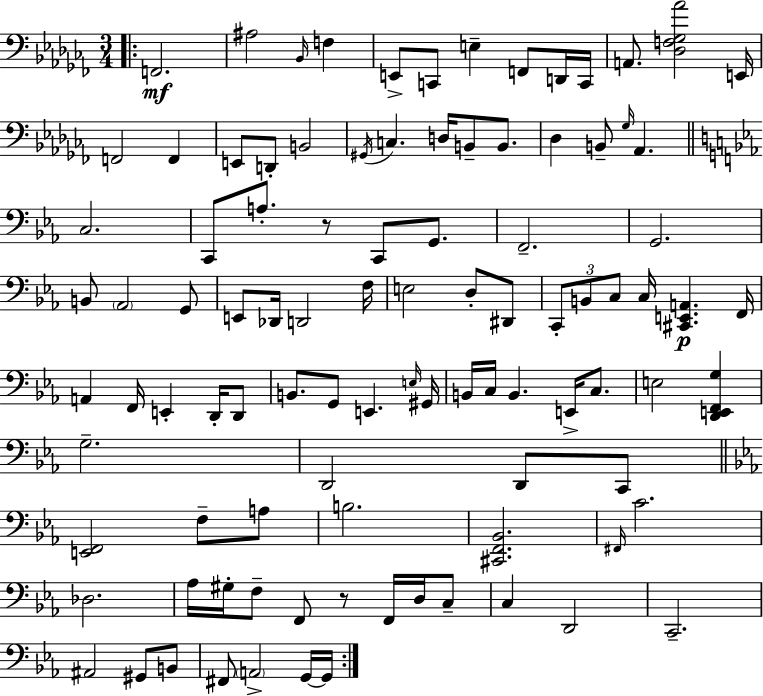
{
  \clef bass
  \numericTimeSignature
  \time 3/4
  \key aes \minor
  \repeat volta 2 { \bar ".|:" f,2.\mf | ais2 \grace { bes,16 } f4 | e,8-> c,8 e4-- f,8 d,16 c,16 | a,8. <des f ges aes'>2 e,16 | \break f,2 f,4 | e,8 d,8-. b,2 | \acciaccatura { gis,16 } c4. d16 b,8-- b,8. | des4 b,8-- \grace { ges16 } aes,4. | \break \bar "||" \break \key ees \major c2. | c,8 a8.-. r8 c,8 g,8. | f,2.-- | g,2. | \break b,8 \parenthesize aes,2 g,8 | e,8 des,16 d,2 f16 | e2 d8-. dis,8 | \tuplet 3/2 { c,8-. b,8 c8 } c16 <cis, e, a,>4.\p f,16 | \break a,4 f,16 e,4-. d,16-. d,8 | b,8. g,8 e,4. \grace { e16 } gis,16 | b,16 c16 b,4. e,16-> c8. | e2 <d, e, f, g>4 | \break g2.-- | d,2 d,8 c,8 | \bar "||" \break \key c \minor <e, f,>2 f8-- a8 | b2. | <cis, f, bes,>2. | \grace { fis,16 } c'2. | \break des2. | aes16 gis16-. f8-- f,8 r8 f,16 d16 c8-- | c4 d,2 | c,2.-- | \break ais,2 gis,8 b,8 | fis,8 \parenthesize a,2-> g,16~ g,16 | }
}